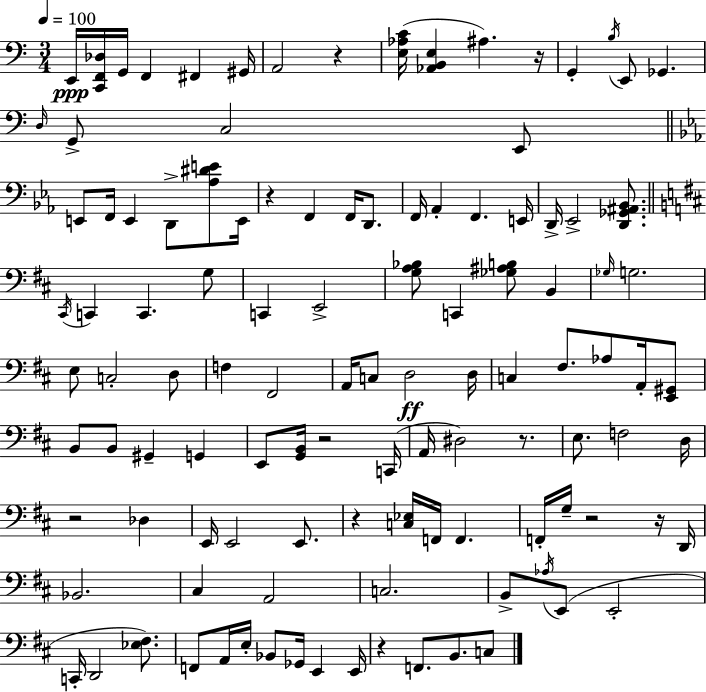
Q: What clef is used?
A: bass